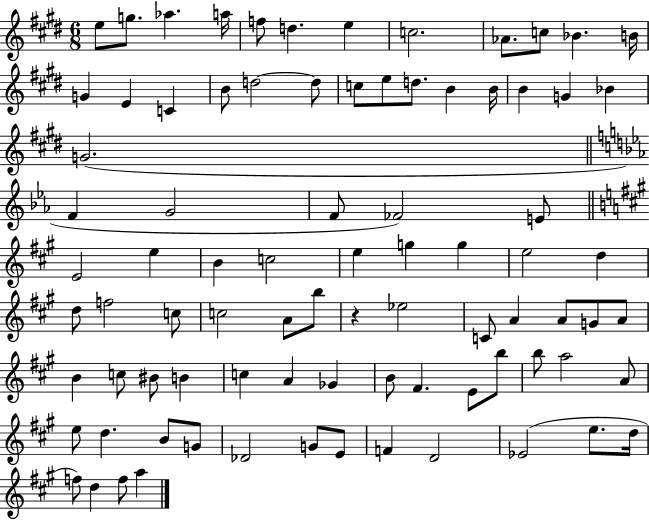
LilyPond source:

{
  \clef treble
  \numericTimeSignature
  \time 6/8
  \key e \major
  e''8 g''8. aes''4. a''16 | f''8 d''4. e''4 | c''2. | aes'8. c''8 bes'4. b'16 | \break g'4 e'4 c'4 | b'8 d''2~ d''8 | c''8 e''8 d''8. b'4 b'16 | b'4 g'4 bes'4 | \break g'2.( | \bar "||" \break \key ees \major f'4 g'2 | f'8 fes'2) e'8 | \bar "||" \break \key a \major e'2 e''4 | b'4 c''2 | e''4 g''4 g''4 | e''2 d''4 | \break d''8 f''2 c''8 | c''2 a'8 b''8 | r4 ees''2 | c'8 a'4 a'8 g'8 a'8 | \break b'4 c''8 bis'8 b'4 | c''4 a'4 ges'4 | b'8 fis'4. e'8 b''8 | b''8 a''2 a'8 | \break e''8 d''4. b'8 g'8 | des'2 g'8 e'8 | f'4 d'2 | ees'2( e''8. d''16 | \break f''8) d''4 f''8 a''4 | \bar "|."
}